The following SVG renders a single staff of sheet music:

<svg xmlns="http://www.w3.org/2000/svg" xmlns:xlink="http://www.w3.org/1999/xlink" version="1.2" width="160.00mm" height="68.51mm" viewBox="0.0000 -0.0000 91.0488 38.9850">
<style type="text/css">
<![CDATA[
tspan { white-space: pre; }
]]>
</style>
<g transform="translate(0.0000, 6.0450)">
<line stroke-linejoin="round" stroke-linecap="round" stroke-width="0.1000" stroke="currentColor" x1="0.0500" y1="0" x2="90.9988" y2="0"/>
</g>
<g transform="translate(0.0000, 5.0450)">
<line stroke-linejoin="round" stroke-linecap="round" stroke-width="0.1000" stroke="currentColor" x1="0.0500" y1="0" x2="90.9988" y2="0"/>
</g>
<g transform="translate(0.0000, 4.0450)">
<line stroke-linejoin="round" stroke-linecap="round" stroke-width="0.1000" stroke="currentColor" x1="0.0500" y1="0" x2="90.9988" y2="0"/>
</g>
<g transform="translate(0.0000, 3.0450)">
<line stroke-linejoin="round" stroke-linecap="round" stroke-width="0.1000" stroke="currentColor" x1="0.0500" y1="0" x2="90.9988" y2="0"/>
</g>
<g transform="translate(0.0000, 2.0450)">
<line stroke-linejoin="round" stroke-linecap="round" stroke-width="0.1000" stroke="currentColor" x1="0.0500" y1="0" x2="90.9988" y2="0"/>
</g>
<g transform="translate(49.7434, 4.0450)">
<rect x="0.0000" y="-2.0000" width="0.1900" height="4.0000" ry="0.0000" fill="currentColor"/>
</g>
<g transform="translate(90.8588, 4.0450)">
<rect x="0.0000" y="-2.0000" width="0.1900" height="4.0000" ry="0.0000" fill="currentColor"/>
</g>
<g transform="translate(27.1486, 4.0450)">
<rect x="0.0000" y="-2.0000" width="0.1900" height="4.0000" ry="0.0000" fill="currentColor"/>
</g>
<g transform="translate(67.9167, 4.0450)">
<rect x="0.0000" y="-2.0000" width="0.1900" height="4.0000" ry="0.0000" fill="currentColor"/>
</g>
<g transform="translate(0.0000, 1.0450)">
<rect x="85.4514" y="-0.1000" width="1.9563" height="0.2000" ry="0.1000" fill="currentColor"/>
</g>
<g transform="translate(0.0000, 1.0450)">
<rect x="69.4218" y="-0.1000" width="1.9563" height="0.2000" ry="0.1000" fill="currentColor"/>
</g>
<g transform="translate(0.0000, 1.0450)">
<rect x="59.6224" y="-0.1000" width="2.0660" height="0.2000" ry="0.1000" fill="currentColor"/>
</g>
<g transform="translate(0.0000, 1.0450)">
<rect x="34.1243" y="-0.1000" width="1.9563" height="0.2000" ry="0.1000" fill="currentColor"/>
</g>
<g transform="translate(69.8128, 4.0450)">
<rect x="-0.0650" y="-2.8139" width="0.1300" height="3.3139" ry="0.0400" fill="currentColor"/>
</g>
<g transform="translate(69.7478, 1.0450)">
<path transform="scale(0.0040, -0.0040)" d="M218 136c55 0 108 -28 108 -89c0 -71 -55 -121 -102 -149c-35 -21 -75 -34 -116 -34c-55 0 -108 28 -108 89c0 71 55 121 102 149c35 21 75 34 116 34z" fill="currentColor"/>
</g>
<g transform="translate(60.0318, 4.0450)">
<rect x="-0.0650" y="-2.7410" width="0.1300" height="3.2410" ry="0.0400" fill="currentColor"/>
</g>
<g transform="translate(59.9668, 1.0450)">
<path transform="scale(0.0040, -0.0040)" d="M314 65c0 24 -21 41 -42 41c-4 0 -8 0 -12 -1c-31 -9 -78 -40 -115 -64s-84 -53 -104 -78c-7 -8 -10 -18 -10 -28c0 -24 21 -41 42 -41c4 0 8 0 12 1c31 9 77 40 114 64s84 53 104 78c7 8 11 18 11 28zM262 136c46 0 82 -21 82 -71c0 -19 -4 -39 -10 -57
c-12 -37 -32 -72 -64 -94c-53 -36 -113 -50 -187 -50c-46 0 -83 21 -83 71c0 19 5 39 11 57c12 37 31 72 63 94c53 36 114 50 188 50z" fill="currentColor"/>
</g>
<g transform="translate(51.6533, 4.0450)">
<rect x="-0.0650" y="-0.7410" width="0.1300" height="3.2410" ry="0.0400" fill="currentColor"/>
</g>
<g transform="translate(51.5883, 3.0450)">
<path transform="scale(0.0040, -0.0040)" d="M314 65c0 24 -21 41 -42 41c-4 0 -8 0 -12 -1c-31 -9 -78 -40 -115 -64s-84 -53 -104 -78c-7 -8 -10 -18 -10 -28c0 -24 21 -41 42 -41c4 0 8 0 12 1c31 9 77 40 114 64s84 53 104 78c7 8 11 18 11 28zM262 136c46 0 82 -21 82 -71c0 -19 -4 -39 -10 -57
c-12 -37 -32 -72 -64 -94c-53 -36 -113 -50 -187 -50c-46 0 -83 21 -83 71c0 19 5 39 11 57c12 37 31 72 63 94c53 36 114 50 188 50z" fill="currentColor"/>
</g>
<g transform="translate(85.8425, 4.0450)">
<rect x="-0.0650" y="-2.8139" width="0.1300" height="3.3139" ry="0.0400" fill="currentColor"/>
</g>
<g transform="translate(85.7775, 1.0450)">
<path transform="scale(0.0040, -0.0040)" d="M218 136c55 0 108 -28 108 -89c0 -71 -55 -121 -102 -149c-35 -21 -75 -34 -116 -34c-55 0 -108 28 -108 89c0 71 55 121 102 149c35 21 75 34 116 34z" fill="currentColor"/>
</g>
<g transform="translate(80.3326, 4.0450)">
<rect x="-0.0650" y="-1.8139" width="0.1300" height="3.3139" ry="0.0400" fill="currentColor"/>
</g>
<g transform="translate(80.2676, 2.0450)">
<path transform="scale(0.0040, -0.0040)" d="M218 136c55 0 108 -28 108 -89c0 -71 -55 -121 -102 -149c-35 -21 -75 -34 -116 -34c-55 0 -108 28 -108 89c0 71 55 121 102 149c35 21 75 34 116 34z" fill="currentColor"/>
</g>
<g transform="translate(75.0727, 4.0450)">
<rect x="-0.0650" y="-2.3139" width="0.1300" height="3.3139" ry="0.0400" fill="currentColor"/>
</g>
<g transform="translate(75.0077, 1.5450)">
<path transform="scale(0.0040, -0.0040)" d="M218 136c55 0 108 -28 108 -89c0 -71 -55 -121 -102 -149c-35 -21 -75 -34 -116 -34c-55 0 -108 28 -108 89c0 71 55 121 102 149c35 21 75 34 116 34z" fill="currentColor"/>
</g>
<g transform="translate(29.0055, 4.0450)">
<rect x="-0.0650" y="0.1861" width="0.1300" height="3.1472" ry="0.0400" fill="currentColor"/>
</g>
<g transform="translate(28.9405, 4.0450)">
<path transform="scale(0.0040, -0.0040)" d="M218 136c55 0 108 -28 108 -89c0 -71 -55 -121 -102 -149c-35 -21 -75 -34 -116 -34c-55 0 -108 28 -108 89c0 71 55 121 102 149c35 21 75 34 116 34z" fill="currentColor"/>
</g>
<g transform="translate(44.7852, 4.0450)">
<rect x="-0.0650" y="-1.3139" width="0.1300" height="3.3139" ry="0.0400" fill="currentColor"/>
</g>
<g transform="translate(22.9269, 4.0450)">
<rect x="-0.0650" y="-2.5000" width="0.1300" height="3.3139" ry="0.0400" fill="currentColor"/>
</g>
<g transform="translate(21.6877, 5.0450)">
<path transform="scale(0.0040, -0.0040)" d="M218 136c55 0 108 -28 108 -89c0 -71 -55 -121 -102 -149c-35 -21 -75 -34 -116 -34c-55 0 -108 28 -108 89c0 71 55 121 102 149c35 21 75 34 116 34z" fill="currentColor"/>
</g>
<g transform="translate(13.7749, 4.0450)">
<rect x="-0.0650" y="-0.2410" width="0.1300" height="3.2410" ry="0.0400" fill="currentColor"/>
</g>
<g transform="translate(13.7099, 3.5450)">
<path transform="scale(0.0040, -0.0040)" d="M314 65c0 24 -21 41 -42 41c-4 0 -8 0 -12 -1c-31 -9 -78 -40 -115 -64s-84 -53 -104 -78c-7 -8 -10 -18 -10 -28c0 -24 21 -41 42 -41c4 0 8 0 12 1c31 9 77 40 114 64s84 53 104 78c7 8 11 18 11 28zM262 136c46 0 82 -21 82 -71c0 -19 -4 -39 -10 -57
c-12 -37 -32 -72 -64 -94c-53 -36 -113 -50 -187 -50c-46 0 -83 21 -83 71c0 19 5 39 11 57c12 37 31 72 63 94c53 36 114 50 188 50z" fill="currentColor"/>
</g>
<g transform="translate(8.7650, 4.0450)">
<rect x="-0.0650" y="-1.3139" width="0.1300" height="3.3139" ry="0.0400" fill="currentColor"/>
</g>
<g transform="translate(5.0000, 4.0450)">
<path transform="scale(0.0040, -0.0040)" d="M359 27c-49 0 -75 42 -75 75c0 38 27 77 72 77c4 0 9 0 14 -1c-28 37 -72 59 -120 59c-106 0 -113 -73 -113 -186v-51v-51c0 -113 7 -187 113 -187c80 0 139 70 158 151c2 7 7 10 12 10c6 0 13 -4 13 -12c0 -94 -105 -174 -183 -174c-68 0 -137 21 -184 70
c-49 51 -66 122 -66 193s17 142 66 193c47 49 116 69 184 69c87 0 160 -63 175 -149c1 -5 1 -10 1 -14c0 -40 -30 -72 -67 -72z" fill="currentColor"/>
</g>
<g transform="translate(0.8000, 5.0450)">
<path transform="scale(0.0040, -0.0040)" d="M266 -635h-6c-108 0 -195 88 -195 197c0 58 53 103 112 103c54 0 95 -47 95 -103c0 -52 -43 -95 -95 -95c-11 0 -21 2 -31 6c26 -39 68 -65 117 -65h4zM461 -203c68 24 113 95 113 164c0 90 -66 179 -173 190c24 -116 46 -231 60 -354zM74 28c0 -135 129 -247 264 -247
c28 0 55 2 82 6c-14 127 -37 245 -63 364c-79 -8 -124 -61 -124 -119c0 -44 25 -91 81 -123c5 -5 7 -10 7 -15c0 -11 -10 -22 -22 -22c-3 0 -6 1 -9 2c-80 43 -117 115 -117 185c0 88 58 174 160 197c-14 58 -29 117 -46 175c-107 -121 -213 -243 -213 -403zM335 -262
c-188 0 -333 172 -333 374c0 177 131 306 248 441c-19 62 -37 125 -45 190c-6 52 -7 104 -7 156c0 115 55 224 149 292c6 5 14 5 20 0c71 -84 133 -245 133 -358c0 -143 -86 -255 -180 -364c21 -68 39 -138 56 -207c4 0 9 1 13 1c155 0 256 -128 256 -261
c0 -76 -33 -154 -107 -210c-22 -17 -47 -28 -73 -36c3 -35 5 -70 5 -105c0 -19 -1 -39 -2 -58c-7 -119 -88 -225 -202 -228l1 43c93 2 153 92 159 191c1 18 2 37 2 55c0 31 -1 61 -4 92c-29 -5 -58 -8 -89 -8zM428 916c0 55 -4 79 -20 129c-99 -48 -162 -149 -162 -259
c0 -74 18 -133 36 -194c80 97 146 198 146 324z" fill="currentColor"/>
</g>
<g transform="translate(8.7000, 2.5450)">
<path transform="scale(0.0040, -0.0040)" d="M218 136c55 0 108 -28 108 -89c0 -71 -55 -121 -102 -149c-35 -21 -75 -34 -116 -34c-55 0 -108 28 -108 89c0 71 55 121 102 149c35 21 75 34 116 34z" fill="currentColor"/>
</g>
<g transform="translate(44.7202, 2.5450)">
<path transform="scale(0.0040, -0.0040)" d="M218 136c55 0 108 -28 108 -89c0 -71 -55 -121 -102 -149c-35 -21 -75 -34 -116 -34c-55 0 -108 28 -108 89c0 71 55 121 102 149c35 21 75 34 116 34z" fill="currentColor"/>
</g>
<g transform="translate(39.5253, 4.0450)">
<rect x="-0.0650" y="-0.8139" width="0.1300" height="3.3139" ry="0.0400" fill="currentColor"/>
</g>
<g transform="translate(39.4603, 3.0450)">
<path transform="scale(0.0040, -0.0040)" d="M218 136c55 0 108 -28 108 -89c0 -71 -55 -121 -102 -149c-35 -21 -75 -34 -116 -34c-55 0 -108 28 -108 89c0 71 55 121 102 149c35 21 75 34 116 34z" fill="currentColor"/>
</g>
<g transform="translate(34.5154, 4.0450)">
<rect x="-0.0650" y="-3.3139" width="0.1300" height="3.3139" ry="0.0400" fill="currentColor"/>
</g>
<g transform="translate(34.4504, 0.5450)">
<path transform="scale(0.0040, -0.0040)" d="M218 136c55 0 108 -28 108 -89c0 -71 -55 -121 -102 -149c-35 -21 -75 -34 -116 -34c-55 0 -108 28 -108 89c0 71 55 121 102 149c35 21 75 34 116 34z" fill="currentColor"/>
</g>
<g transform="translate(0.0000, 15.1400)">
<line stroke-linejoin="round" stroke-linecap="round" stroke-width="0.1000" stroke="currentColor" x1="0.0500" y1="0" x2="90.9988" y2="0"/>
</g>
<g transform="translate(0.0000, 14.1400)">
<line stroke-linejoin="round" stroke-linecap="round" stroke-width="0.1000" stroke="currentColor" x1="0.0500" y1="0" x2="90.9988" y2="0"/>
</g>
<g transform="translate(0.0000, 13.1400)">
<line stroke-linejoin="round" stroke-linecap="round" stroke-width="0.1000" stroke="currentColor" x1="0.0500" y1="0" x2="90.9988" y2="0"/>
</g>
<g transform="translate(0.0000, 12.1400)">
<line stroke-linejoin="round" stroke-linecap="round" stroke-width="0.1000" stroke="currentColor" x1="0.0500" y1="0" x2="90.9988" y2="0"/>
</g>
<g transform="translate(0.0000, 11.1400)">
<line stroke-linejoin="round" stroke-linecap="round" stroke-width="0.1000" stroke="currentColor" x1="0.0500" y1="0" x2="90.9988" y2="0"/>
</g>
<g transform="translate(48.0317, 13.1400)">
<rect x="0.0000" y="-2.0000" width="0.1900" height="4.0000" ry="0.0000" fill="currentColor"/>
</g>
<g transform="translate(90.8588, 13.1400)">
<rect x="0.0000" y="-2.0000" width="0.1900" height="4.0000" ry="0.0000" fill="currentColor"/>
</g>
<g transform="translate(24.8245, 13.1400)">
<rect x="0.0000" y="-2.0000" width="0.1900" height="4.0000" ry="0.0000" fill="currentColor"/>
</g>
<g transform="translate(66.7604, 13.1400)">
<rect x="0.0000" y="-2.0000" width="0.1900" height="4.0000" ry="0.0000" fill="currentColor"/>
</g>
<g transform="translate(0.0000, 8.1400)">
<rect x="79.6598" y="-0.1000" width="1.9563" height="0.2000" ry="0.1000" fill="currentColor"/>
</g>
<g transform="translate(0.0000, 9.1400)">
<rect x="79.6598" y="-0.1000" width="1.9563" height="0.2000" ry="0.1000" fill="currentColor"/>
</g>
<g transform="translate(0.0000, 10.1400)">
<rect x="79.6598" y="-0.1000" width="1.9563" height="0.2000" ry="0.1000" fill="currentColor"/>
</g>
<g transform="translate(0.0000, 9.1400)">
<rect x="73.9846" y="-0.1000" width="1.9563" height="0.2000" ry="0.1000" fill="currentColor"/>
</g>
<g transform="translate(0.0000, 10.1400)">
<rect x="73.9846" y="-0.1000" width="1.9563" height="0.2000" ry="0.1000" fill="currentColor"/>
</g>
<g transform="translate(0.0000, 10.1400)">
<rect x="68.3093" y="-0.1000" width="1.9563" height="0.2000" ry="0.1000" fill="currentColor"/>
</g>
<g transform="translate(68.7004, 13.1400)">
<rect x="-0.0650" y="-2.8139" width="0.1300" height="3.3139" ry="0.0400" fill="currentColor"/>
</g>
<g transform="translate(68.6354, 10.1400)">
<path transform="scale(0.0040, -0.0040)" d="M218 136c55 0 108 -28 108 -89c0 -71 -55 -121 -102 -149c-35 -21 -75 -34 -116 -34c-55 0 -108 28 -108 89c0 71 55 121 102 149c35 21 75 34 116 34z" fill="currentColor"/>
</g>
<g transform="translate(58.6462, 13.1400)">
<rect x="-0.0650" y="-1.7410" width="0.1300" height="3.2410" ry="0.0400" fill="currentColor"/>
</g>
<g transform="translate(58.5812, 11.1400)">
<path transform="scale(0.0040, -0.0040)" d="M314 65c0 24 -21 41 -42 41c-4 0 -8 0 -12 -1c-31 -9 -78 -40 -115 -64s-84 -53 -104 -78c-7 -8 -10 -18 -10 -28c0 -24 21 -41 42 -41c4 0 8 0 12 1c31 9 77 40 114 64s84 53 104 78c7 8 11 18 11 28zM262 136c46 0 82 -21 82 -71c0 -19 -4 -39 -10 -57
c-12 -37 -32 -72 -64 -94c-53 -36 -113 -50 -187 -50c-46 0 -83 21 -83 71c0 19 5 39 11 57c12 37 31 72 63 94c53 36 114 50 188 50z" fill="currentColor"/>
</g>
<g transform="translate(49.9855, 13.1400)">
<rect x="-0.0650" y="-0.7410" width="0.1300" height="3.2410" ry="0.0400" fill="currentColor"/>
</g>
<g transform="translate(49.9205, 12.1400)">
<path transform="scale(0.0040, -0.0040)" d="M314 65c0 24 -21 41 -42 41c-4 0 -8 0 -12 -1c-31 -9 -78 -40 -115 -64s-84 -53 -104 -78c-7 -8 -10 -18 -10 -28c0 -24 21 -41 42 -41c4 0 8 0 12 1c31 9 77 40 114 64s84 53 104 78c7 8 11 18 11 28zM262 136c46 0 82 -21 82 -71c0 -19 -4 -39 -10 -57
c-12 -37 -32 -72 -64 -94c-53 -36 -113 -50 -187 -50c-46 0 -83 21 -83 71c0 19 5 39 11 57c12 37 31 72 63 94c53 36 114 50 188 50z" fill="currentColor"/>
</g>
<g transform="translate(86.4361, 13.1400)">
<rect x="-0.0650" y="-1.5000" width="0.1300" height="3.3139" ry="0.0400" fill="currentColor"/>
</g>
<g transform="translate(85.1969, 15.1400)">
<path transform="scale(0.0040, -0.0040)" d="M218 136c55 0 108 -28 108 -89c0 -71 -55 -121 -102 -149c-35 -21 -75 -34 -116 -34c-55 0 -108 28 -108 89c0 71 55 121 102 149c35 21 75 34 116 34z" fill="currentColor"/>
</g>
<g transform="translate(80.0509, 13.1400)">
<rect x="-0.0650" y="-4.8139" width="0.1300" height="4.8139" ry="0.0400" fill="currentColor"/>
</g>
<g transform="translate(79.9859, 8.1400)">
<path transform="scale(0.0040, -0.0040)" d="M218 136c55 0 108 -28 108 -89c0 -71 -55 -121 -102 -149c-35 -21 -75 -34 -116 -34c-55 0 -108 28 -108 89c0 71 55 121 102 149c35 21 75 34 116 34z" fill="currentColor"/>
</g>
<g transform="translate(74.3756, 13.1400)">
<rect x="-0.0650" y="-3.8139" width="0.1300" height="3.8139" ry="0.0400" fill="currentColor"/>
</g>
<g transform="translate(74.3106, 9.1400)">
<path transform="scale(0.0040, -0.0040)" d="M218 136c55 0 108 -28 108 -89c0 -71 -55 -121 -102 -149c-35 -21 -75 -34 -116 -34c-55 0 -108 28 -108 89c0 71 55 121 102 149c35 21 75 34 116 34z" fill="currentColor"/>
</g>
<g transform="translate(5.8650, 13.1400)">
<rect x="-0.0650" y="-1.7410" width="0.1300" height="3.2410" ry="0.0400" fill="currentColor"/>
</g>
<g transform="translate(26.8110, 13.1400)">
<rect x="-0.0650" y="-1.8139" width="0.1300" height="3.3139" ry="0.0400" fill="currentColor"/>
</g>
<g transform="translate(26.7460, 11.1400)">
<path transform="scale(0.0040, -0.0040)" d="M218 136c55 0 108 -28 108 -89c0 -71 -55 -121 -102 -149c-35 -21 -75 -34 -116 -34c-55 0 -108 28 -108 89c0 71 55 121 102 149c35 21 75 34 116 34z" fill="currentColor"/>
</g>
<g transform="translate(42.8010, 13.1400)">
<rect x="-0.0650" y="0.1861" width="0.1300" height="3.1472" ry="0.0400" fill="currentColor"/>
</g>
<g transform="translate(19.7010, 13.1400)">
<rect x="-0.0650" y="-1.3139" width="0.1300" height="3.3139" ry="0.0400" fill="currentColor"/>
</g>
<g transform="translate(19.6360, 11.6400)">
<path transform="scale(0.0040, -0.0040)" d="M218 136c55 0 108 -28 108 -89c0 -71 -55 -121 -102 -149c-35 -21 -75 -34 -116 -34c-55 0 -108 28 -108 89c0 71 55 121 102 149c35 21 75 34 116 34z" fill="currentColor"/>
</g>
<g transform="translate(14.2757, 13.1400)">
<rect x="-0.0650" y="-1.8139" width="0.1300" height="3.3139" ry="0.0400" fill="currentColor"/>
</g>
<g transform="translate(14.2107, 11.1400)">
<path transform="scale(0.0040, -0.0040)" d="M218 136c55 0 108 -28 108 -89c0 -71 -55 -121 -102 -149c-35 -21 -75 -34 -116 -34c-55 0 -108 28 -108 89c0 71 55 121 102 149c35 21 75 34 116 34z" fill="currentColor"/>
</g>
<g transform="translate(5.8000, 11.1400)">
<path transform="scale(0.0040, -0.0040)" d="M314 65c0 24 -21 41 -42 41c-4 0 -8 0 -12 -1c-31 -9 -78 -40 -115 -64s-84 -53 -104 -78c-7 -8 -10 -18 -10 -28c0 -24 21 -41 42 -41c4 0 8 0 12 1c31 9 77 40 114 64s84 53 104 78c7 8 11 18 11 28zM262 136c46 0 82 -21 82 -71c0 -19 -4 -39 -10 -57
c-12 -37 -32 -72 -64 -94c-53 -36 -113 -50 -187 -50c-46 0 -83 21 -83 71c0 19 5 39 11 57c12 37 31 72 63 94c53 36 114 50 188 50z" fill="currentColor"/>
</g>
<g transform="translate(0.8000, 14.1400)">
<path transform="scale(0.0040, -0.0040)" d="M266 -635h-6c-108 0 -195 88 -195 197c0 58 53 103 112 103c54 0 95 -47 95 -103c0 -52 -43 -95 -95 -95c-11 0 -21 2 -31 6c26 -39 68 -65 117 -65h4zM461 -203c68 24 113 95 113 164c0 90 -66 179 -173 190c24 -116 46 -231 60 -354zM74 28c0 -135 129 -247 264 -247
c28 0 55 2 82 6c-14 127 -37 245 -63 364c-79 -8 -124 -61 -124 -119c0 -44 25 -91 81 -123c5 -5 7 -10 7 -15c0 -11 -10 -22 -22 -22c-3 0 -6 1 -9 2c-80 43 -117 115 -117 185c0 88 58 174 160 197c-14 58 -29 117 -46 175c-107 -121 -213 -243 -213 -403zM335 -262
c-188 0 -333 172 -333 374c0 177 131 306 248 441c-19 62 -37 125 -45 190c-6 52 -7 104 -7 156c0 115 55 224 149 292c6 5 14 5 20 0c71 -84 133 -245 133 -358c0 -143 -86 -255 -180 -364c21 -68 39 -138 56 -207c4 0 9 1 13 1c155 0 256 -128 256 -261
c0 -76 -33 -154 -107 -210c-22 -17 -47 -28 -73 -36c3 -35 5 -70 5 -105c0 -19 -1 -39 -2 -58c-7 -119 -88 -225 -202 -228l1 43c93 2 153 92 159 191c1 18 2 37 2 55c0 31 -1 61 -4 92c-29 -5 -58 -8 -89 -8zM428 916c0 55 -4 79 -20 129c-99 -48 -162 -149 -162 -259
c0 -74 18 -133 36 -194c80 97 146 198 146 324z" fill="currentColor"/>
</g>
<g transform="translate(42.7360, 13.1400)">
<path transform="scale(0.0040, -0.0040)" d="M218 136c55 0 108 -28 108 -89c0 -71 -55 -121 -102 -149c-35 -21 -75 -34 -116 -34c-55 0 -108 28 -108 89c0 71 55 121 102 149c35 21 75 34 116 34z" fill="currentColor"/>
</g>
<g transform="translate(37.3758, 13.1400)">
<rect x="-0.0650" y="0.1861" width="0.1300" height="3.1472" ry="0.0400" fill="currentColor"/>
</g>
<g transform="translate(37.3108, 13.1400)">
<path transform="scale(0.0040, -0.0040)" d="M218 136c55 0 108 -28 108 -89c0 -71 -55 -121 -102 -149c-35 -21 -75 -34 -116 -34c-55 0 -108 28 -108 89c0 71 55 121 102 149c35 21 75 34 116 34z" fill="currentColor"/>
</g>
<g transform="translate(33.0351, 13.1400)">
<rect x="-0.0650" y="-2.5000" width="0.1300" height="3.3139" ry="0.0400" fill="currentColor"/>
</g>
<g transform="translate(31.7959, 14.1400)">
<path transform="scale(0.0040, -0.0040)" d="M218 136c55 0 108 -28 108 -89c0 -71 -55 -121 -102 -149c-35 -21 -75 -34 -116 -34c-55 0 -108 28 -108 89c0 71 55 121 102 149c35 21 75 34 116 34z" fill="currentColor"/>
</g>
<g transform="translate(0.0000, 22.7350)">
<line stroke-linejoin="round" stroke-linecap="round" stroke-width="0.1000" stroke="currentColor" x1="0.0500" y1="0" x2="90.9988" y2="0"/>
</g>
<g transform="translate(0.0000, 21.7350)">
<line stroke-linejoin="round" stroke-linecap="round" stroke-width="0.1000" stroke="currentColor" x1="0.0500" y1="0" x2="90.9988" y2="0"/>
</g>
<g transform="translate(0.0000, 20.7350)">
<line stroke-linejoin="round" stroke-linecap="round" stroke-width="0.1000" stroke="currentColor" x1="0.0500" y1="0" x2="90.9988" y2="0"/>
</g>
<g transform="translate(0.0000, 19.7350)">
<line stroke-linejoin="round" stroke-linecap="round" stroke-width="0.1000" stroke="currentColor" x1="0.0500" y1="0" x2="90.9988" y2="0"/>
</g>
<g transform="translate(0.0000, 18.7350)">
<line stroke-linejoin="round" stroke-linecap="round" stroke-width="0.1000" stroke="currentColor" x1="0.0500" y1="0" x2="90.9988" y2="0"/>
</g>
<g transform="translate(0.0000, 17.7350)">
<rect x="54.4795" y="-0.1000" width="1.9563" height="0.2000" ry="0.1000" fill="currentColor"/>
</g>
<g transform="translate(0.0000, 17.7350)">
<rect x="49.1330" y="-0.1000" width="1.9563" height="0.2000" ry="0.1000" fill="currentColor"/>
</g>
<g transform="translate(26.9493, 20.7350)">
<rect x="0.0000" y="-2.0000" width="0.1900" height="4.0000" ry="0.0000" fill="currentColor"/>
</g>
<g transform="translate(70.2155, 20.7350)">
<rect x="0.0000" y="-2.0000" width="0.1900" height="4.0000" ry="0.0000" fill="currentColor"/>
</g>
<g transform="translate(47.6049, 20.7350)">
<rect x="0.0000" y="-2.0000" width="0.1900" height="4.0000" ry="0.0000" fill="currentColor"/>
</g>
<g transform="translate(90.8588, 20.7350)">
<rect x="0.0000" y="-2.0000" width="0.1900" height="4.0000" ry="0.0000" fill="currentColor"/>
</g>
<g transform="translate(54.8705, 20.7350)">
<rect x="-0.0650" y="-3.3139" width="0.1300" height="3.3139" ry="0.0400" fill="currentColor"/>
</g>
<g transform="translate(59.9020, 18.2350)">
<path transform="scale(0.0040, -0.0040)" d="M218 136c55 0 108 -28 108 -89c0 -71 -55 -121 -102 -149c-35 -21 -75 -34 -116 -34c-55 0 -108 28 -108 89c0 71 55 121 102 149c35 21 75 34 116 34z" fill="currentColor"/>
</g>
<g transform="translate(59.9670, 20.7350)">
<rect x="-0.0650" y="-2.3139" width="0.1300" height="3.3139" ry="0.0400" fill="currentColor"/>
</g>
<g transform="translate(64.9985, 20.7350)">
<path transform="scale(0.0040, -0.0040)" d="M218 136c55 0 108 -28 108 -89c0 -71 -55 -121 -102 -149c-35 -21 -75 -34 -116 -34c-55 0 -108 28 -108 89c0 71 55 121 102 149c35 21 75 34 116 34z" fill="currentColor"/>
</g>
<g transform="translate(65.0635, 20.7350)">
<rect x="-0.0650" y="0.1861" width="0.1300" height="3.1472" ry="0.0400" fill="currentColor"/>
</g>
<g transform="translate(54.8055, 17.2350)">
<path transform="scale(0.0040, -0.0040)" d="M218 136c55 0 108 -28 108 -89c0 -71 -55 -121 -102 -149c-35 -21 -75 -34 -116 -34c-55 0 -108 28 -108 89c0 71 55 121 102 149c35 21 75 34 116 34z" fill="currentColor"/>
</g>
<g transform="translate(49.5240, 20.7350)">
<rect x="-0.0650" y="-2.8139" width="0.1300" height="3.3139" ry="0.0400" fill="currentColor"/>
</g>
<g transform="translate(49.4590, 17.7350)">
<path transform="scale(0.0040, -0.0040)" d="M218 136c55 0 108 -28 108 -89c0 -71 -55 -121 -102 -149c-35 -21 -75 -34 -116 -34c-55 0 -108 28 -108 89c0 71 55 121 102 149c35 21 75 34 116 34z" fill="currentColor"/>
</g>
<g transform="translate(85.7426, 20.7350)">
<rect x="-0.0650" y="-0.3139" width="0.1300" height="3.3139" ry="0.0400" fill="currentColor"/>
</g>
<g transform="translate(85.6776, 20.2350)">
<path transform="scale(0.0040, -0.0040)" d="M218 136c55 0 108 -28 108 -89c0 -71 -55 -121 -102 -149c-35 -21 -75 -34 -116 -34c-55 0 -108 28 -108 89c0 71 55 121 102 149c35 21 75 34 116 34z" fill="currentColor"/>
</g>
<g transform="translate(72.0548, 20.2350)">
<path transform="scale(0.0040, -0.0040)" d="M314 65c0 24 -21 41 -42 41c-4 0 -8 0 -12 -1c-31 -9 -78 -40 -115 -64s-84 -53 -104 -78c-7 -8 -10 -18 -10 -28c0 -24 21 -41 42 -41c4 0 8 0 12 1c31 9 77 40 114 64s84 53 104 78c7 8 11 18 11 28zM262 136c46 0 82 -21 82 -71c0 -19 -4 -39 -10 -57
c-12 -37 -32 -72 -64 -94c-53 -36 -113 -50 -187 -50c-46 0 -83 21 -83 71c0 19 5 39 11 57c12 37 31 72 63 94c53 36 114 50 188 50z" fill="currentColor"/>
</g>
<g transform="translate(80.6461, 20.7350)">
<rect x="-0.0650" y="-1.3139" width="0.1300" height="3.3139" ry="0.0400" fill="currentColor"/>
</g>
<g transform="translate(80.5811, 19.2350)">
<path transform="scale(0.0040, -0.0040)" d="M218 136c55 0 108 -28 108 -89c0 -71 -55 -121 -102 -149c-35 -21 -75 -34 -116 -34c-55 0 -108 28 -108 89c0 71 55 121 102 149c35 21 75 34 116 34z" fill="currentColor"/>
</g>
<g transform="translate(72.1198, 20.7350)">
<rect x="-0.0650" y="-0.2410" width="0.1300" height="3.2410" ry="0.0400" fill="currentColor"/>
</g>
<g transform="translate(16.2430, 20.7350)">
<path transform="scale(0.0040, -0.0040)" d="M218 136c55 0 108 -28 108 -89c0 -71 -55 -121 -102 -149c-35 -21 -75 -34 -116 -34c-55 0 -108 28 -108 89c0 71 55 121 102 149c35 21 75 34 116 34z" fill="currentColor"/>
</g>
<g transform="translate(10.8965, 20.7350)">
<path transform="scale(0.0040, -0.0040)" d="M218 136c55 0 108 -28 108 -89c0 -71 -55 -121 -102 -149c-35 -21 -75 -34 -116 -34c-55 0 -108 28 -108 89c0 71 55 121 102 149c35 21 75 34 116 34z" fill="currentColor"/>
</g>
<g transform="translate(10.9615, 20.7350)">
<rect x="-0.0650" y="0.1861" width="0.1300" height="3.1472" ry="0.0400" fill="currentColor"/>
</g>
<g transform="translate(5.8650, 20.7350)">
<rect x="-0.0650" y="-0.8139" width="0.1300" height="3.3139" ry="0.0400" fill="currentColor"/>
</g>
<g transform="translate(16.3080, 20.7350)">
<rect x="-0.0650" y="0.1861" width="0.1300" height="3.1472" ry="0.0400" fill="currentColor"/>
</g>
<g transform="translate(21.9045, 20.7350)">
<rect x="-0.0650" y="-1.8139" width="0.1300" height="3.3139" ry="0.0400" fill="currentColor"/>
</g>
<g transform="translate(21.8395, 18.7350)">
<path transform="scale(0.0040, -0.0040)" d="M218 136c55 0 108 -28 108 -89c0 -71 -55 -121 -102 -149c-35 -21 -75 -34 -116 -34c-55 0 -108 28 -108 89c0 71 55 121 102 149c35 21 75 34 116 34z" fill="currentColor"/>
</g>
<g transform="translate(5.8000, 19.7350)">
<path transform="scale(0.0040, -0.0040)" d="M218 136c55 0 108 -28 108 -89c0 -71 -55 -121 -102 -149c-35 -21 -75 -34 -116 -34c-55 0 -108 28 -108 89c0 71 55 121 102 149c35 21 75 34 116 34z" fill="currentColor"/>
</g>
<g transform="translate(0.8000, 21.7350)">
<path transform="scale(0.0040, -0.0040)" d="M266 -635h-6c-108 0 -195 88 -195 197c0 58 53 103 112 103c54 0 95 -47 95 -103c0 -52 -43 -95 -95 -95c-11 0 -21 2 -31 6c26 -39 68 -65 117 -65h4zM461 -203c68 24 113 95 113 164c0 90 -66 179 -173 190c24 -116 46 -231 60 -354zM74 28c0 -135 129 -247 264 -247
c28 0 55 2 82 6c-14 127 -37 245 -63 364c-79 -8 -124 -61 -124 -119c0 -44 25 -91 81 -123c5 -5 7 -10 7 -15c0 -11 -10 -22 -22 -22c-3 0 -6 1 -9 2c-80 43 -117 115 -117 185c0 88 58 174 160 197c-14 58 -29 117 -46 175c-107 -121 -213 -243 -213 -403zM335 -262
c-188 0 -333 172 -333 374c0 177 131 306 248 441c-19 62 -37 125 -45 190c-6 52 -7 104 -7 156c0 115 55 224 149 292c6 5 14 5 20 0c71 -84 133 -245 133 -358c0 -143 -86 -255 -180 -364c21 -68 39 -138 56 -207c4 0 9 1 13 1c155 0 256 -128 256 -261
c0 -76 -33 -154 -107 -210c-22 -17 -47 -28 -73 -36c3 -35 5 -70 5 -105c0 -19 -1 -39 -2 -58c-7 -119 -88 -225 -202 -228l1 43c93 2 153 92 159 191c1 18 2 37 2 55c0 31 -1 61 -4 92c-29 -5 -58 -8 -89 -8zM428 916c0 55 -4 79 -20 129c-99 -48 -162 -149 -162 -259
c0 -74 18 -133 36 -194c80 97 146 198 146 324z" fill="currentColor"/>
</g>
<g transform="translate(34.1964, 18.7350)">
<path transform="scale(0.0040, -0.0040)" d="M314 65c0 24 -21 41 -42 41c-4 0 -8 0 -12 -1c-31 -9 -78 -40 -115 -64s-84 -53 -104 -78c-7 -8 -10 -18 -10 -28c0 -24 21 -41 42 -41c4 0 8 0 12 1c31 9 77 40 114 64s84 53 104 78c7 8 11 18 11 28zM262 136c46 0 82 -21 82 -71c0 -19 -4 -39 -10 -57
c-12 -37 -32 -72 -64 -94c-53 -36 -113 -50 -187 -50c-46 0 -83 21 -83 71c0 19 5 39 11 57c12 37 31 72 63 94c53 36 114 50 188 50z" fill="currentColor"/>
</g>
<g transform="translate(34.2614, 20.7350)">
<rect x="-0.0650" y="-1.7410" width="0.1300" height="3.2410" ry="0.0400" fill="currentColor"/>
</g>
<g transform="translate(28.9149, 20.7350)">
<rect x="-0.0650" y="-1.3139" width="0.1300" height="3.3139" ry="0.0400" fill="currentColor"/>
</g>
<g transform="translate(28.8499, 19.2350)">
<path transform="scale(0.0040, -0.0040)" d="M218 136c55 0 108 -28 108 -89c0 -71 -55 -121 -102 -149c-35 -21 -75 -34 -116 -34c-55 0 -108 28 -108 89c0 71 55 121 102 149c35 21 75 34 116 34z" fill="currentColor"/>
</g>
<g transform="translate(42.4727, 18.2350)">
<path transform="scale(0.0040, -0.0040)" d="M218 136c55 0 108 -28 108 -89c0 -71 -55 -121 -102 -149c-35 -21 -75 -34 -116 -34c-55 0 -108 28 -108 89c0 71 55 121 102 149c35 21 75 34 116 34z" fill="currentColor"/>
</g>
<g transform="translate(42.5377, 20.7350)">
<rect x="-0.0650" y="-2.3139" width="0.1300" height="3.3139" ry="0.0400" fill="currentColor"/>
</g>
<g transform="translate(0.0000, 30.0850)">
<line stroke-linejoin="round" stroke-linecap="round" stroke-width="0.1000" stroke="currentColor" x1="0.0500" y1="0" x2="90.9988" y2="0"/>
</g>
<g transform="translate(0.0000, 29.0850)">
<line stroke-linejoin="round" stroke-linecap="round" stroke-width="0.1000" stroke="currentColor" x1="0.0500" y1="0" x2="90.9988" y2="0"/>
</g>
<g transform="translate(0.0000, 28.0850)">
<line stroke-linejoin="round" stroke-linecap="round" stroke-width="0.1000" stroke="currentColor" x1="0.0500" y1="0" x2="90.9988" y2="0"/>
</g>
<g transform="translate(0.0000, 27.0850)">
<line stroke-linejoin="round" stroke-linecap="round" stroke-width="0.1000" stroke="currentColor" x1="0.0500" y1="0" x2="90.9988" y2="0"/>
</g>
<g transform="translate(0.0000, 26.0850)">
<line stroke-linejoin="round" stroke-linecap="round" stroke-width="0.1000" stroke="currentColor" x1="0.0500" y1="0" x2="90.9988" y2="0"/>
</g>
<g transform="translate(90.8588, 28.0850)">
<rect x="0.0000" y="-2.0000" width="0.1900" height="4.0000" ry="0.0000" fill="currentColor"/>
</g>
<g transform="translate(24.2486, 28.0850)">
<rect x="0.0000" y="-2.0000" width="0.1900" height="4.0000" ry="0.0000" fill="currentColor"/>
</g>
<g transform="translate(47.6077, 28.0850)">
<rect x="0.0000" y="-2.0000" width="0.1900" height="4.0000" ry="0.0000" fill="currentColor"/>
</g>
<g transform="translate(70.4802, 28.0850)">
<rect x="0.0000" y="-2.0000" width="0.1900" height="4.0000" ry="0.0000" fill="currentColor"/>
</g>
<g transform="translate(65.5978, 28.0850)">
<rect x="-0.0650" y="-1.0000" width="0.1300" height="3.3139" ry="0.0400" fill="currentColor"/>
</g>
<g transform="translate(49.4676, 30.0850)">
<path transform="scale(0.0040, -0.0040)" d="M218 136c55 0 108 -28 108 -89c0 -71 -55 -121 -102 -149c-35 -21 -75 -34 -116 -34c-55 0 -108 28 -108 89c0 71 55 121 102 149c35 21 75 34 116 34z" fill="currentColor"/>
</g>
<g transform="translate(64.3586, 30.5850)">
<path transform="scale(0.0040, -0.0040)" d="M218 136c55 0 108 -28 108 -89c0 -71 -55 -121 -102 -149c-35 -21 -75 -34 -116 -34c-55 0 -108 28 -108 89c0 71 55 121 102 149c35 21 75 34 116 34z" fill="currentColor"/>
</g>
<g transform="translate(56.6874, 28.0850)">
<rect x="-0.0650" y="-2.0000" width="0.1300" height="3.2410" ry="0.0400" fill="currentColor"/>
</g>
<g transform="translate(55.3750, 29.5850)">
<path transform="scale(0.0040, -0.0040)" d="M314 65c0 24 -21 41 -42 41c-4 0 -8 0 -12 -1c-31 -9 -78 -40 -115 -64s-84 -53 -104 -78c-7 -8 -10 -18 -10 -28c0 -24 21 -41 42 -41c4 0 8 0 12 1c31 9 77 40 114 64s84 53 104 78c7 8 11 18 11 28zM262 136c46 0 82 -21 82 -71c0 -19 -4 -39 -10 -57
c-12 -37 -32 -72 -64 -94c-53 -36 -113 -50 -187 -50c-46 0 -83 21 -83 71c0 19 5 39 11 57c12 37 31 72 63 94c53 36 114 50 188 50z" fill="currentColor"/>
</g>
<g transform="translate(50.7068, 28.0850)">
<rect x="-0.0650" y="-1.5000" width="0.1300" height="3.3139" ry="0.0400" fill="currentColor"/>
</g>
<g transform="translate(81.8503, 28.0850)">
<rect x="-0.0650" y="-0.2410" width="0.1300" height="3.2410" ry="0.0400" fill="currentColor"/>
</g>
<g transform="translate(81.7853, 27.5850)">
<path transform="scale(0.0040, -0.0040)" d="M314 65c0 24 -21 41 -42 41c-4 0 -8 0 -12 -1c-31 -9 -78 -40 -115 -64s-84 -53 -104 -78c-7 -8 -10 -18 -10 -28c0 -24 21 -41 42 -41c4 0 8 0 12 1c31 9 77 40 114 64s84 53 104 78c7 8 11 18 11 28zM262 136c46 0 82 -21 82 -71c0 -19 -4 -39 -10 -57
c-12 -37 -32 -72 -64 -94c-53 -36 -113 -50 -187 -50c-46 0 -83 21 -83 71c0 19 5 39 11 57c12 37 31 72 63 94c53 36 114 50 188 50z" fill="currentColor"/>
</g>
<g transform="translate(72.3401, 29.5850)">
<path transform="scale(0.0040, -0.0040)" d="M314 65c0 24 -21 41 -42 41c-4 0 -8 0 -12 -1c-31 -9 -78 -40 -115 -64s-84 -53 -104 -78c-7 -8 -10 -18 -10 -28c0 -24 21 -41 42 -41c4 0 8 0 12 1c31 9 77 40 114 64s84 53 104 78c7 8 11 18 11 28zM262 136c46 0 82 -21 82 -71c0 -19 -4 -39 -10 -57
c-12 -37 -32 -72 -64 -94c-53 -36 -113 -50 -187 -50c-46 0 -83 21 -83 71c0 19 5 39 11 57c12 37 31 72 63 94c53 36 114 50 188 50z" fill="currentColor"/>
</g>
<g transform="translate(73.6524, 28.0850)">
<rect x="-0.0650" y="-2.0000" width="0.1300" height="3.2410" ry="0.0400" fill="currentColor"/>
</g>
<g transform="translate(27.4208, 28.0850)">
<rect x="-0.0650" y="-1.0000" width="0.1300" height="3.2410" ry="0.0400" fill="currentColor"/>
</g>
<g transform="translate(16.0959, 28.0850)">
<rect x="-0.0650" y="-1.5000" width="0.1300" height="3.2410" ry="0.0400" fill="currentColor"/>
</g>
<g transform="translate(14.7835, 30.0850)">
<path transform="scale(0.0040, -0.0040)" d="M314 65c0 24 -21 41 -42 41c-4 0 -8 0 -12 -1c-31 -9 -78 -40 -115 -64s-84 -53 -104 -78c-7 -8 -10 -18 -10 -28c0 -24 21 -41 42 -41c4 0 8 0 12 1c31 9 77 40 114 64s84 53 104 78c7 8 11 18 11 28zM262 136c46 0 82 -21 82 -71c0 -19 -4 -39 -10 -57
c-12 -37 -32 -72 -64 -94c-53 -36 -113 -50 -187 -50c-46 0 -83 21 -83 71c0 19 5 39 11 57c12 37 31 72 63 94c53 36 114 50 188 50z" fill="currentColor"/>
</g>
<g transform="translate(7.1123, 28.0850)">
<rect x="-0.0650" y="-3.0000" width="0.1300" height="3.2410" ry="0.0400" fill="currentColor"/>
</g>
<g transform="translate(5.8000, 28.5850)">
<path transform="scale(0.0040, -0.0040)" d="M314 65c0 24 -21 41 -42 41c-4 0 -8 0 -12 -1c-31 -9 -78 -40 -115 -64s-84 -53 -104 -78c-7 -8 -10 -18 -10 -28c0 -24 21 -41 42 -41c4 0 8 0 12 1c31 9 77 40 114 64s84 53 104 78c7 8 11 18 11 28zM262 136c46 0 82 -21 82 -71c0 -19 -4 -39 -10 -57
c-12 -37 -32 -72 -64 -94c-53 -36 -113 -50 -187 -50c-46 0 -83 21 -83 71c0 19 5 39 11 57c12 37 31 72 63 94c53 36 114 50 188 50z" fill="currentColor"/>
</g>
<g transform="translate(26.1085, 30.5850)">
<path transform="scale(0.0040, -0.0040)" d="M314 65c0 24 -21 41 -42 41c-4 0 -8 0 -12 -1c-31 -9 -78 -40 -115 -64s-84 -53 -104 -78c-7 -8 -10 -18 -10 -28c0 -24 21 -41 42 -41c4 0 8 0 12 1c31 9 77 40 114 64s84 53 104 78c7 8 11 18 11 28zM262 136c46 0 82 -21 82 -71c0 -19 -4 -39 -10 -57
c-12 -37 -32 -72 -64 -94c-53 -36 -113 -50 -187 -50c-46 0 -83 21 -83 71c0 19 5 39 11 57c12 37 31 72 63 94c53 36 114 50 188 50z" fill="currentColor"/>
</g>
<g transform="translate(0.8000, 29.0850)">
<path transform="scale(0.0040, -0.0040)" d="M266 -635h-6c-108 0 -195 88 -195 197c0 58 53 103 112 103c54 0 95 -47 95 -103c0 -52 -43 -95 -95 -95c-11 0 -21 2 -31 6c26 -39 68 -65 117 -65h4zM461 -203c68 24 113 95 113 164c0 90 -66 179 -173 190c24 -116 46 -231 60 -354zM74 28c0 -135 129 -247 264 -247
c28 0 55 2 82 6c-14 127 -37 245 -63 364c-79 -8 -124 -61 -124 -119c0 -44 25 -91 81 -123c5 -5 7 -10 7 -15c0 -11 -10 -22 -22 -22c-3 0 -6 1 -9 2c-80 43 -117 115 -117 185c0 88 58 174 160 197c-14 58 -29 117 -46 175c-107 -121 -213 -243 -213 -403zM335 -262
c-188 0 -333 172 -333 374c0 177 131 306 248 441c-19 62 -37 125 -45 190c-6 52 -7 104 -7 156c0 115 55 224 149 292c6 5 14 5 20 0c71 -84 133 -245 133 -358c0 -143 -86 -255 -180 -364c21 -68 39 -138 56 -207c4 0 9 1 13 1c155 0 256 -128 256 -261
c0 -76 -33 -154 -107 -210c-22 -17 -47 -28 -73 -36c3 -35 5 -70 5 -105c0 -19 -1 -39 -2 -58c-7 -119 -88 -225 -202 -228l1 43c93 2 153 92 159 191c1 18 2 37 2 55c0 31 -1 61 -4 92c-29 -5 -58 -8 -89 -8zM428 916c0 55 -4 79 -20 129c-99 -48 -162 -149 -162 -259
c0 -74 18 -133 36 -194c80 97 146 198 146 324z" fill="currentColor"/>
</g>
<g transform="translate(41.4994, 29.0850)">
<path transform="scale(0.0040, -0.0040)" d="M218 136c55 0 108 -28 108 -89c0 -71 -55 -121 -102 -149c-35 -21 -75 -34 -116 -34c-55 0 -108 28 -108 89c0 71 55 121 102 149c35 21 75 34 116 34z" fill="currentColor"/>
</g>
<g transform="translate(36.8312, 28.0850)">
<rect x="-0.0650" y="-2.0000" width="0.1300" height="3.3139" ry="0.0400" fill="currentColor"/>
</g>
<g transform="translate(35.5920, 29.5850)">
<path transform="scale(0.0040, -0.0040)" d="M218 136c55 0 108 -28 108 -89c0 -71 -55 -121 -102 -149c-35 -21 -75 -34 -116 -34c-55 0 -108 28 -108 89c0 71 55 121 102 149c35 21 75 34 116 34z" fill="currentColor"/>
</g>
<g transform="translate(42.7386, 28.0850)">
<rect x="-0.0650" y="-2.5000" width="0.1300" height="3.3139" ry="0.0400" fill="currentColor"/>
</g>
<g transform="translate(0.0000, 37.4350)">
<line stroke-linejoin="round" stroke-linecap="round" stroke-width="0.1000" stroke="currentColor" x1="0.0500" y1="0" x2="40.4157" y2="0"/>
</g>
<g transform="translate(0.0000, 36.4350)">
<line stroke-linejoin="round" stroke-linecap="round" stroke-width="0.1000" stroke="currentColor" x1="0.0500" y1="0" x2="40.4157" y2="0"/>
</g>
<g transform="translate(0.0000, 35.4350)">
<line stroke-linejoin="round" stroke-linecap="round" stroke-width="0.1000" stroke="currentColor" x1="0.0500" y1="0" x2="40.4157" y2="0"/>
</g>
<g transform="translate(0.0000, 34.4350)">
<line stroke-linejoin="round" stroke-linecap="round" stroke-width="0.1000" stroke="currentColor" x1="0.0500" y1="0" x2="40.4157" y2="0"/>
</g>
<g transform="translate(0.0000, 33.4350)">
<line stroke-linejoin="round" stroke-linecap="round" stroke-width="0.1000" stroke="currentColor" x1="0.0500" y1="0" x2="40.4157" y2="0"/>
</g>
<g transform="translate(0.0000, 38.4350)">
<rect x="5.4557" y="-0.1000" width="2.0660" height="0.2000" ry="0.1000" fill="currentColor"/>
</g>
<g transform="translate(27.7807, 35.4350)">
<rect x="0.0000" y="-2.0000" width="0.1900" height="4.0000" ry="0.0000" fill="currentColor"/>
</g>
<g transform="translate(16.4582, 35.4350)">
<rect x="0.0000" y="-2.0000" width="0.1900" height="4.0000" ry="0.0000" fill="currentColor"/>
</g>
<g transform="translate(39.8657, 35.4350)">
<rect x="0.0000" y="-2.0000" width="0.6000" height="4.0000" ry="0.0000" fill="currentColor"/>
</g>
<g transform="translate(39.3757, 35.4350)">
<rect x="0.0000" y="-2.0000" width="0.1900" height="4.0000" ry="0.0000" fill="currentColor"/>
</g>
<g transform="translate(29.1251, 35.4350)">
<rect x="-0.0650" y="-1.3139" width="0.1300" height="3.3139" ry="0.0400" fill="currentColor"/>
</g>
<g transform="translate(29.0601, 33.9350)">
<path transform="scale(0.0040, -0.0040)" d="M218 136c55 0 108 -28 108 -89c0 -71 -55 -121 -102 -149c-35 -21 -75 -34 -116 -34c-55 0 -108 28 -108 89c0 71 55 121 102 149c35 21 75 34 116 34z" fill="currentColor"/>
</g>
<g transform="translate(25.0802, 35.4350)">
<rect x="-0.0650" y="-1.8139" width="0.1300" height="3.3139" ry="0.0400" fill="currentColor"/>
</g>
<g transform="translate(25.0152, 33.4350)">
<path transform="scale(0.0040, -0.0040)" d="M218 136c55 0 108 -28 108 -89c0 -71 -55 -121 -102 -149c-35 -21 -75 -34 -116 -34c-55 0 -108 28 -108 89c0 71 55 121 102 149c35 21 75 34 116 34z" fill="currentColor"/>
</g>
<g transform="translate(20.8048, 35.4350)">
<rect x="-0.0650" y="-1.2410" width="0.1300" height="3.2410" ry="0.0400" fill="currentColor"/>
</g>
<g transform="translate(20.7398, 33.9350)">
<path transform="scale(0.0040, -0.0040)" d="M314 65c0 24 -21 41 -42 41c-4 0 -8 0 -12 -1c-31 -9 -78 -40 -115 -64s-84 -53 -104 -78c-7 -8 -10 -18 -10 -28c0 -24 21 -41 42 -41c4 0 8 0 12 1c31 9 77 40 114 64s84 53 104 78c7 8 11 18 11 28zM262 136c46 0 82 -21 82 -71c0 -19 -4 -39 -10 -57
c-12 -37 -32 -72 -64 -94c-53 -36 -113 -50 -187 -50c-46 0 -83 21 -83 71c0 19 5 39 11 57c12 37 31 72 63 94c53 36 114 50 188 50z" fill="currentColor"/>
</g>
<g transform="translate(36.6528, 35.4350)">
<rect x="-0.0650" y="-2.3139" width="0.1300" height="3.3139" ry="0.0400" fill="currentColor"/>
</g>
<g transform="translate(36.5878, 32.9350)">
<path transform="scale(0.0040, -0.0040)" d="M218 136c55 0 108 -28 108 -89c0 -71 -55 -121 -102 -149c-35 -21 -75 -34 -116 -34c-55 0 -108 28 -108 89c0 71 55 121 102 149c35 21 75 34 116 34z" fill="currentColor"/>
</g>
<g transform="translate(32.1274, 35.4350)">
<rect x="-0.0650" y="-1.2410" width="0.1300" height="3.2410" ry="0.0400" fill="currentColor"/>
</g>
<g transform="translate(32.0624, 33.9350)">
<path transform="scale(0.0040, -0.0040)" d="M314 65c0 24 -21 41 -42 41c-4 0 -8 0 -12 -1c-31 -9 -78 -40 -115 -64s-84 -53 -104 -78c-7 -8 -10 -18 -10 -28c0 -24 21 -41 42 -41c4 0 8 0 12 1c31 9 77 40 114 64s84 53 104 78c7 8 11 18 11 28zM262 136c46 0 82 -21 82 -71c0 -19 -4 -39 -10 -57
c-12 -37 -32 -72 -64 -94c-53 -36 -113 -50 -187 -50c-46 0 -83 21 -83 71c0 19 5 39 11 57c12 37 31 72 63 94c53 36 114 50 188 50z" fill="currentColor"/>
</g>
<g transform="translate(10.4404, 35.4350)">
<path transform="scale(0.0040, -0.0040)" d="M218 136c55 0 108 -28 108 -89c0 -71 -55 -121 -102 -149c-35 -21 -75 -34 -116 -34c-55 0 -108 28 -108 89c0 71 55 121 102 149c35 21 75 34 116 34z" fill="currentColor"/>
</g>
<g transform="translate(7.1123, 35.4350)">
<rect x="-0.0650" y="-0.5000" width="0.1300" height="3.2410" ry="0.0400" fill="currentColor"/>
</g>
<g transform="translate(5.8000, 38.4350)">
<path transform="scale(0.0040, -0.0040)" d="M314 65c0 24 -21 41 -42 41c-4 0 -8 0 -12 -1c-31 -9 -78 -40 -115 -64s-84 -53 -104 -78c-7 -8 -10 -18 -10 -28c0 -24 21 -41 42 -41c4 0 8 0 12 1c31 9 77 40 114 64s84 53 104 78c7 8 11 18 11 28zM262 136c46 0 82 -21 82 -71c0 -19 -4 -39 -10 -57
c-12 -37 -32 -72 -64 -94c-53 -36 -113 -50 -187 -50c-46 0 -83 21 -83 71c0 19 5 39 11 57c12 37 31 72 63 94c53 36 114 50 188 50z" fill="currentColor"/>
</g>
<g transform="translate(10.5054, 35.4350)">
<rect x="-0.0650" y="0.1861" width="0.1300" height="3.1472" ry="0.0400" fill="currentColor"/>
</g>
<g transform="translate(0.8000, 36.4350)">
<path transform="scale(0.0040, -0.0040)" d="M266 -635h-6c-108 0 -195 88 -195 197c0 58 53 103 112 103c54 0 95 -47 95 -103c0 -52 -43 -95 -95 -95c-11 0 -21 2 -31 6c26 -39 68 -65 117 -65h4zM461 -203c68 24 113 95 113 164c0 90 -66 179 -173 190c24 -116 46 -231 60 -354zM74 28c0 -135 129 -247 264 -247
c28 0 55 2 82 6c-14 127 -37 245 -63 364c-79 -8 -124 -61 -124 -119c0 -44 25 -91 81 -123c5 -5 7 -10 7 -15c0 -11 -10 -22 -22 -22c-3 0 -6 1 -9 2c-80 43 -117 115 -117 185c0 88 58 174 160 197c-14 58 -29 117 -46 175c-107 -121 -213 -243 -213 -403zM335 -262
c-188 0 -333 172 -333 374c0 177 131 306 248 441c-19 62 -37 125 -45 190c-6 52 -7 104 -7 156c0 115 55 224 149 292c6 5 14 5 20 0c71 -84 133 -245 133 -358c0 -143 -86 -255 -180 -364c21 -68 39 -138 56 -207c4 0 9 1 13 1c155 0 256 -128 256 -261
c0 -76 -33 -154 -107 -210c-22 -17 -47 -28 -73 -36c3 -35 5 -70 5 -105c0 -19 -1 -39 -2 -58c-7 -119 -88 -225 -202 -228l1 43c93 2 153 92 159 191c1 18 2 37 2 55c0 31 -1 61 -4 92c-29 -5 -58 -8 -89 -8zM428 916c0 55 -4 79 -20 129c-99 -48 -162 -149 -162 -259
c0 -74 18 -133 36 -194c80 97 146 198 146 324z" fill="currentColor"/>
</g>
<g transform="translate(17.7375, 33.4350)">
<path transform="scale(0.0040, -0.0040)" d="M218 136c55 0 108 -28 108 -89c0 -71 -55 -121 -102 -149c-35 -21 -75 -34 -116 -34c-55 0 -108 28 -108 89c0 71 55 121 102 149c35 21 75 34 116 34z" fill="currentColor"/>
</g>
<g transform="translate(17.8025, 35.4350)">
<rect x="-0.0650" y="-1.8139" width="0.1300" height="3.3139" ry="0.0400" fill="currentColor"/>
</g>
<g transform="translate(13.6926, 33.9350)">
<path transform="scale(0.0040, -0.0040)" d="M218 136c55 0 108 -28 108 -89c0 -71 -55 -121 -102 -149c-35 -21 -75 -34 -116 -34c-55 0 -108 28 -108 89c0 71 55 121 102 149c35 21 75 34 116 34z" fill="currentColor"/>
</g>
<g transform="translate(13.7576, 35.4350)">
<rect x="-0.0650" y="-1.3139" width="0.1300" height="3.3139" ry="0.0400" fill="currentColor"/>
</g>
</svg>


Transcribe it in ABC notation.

X:1
T:
M:C
L:1/8
K:C
e2 c4 G2 | B2 b2 d2 e2 | d4 a4 | a2 g2 f2 a2 |
f4 f2 e2 | f2 G2 B2 B2 | d4 f4 | a2 c'2 e'2 E2 |
d2 B2 B2 f2 | e2 f4 g2 | a2 b2 g2 B2 | c4 e2 c2 |
A4 E4 | D4 F2 G2 | E2 F4 D2 | F4 c4 |
C4 B2 e2 | f2 e4 f2 | e2 e4 g2 |]